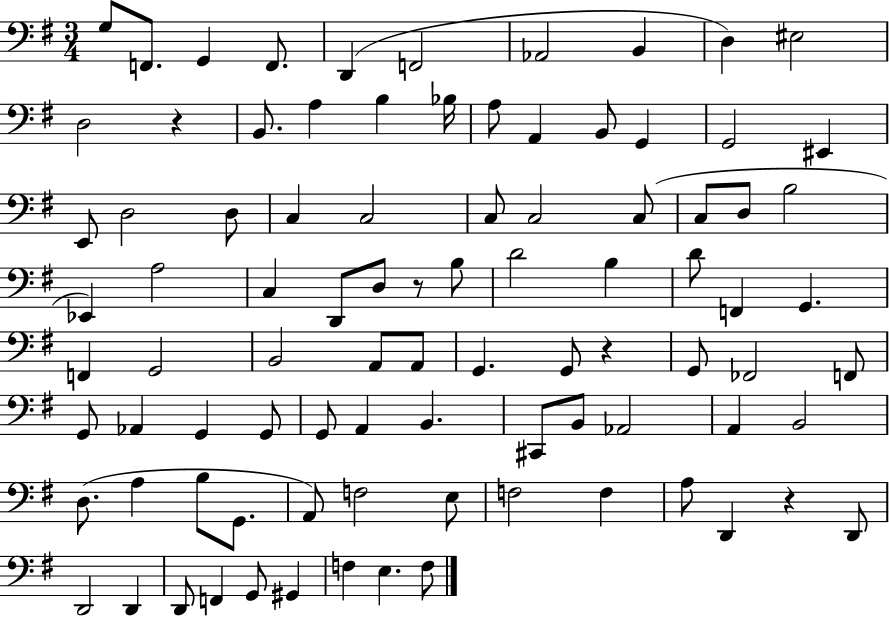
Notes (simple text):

G3/e F2/e. G2/q F2/e. D2/q F2/h Ab2/h B2/q D3/q E#3/h D3/h R/q B2/e. A3/q B3/q Bb3/s A3/e A2/q B2/e G2/q G2/h E#2/q E2/e D3/h D3/e C3/q C3/h C3/e C3/h C3/e C3/e D3/e B3/h Eb2/q A3/h C3/q D2/e D3/e R/e B3/e D4/h B3/q D4/e F2/q G2/q. F2/q G2/h B2/h A2/e A2/e G2/q. G2/e R/q G2/e Fb2/h F2/e G2/e Ab2/q G2/q G2/e G2/e A2/q B2/q. C#2/e B2/e Ab2/h A2/q B2/h D3/e. A3/q B3/e G2/e. A2/e F3/h E3/e F3/h F3/q A3/e D2/q R/q D2/e D2/h D2/q D2/e F2/q G2/e G#2/q F3/q E3/q. F3/e